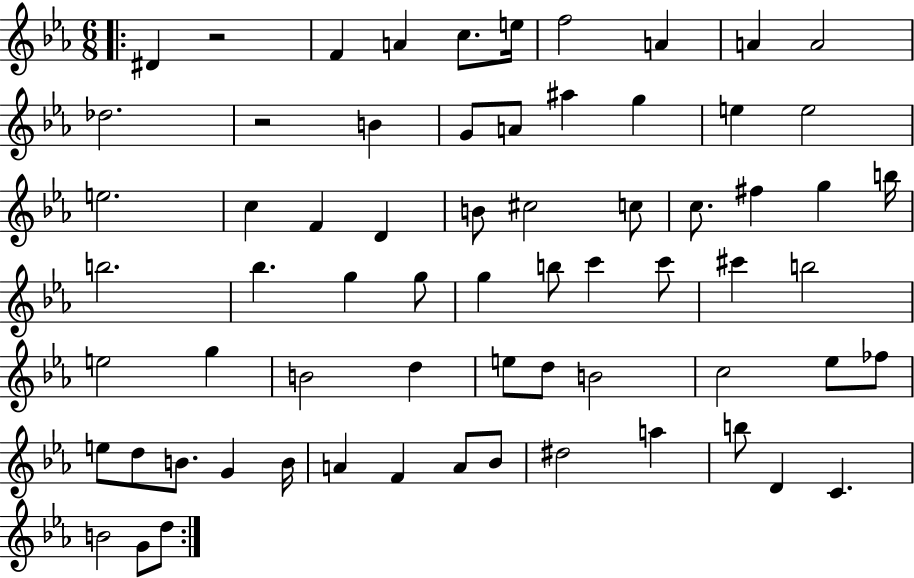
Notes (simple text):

D#4/q R/h F4/q A4/q C5/e. E5/s F5/h A4/q A4/q A4/h Db5/h. R/h B4/q G4/e A4/e A#5/q G5/q E5/q E5/h E5/h. C5/q F4/q D4/q B4/e C#5/h C5/e C5/e. F#5/q G5/q B5/s B5/h. Bb5/q. G5/q G5/e G5/q B5/e C6/q C6/e C#6/q B5/h E5/h G5/q B4/h D5/q E5/e D5/e B4/h C5/h Eb5/e Fb5/e E5/e D5/e B4/e. G4/q B4/s A4/q F4/q A4/e Bb4/e D#5/h A5/q B5/e D4/q C4/q. B4/h G4/e D5/e